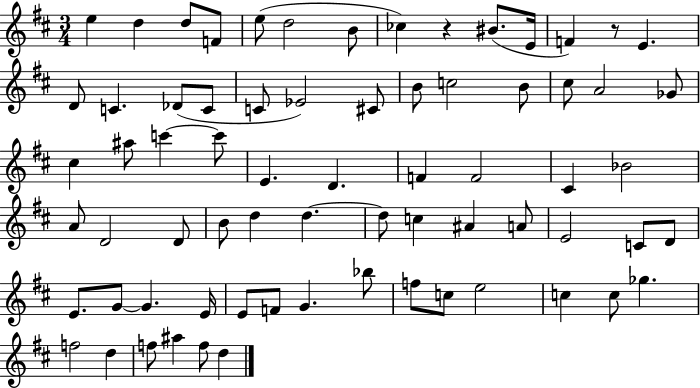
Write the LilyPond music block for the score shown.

{
  \clef treble
  \numericTimeSignature
  \time 3/4
  \key d \major
  e''4 d''4 d''8 f'8 | e''8( d''2 b'8 | ces''4) r4 bis'8.( e'16 | f'4) r8 e'4. | \break d'8 c'4. des'8( c'8 | c'8 ees'2) cis'8 | b'8 c''2 b'8 | cis''8 a'2 ges'8 | \break cis''4 ais''8 c'''4~ c'''8 | e'4. d'4. | f'4 f'2 | cis'4 bes'2 | \break a'8 d'2 d'8 | b'8 d''4 d''4.~ | d''8 c''4 ais'4 a'8 | e'2 c'8 d'8 | \break e'8. g'8~ g'4. e'16 | e'8 f'8 g'4. bes''8 | f''8 c''8 e''2 | c''4 c''8 ges''4. | \break f''2 d''4 | f''8 ais''4 f''8 d''4 | \bar "|."
}